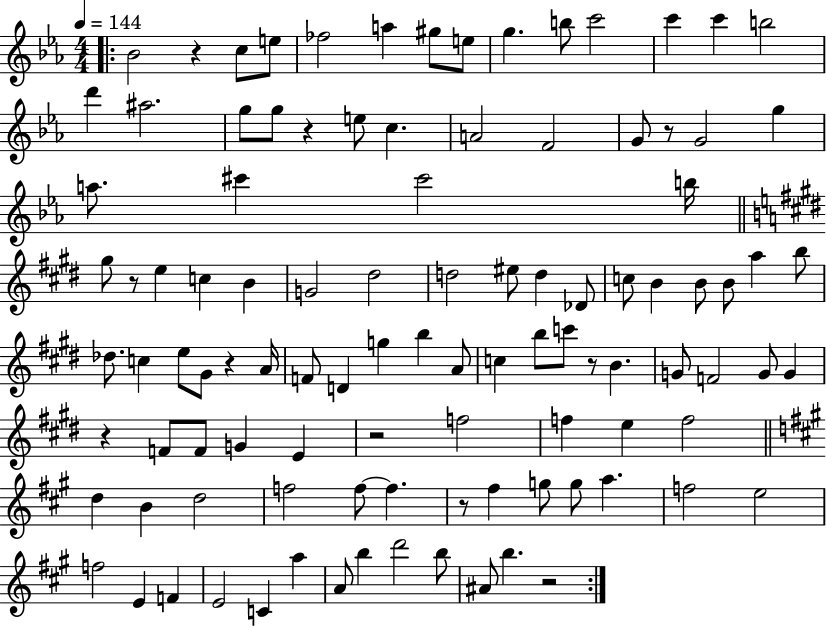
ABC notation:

X:1
T:
M:4/4
L:1/8
Q:1/4=144
K:Eb
|: B4 z2 c =e | _f4 =a2 ^g =e | g3 =b c'4 | c'2 c'2 =b4 |
d'2 ^a6 | g g z2 =e c3 | =A4 F4 | G z G4 g2 |
=a3/2 ^c'2 ^c'4 =b/2 ||
K:E
g z e2 =c2 B2 | =G4 d4 | =d4 ^e =d2 _D | =c B2 B B a2 b |
_d3/2 =c2 e G z2 A/2 | =F =D2 =g2 b2 A | =c2 b =c' z B3 | =G =F4 =G =G2 |
z2 =F =F =G2 E2 | z4 =f4 | =f2 e2 =f4 ||
K:A
d2 B2 d4 | =f4 =f- =f3 | z f2 =g =g a3 | =f4 e4 |
=f4 E2 =F2 | E4 =C2 a2 | A b2 d'4 b | ^A b3 z4 :|